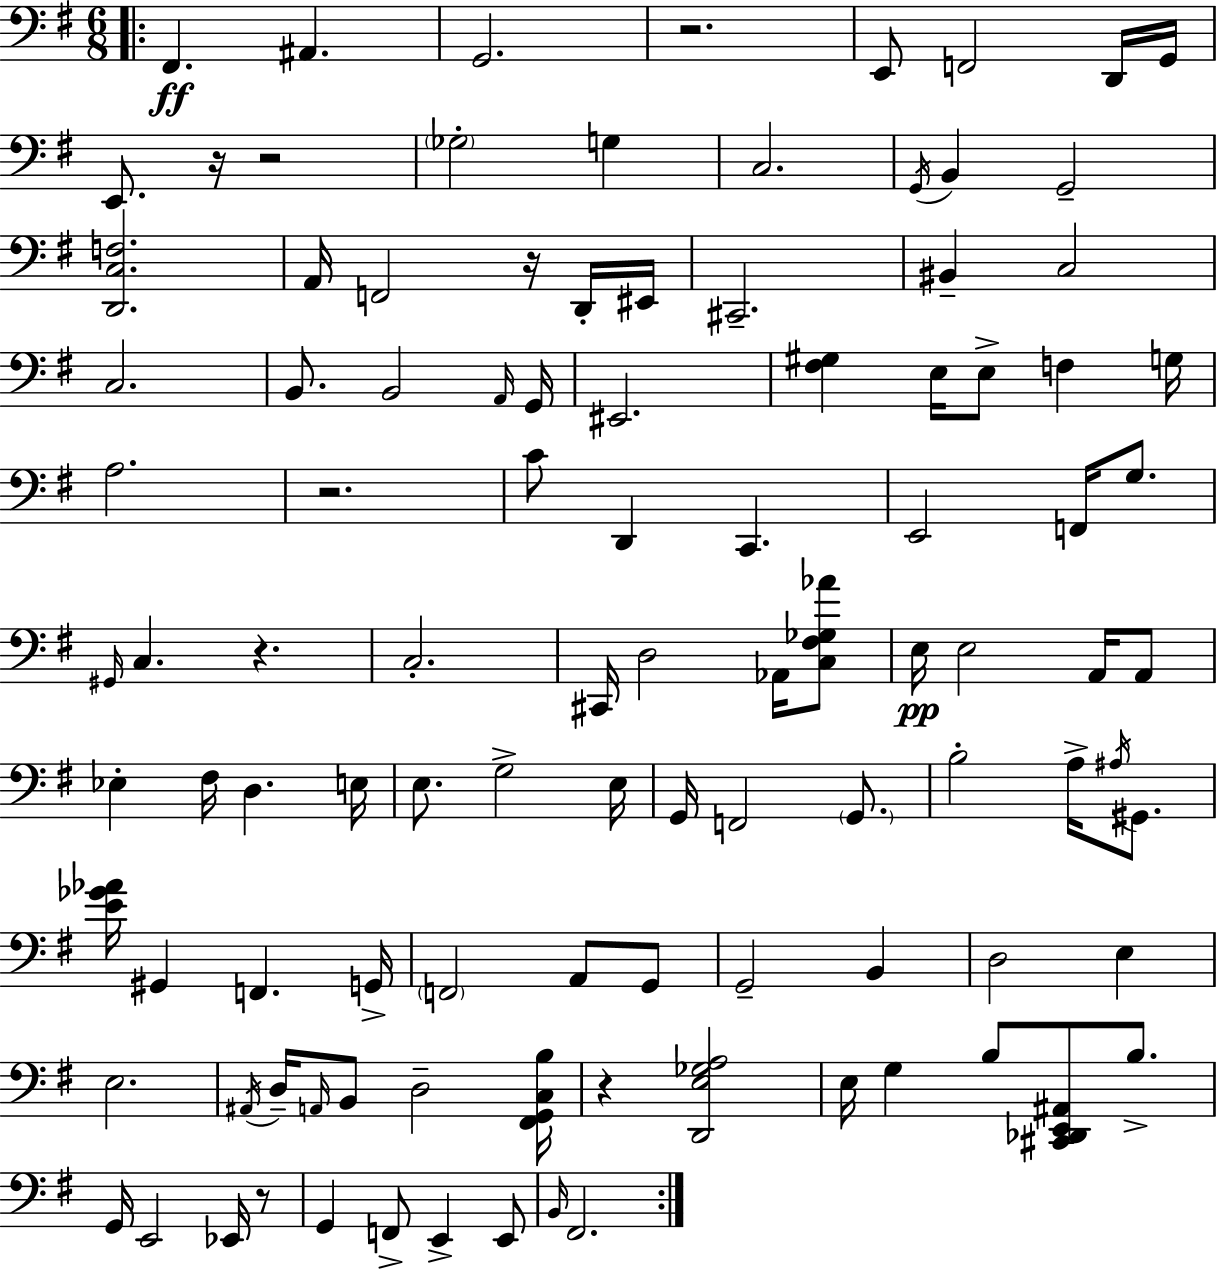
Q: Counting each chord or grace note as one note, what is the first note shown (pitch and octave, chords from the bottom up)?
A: F#2